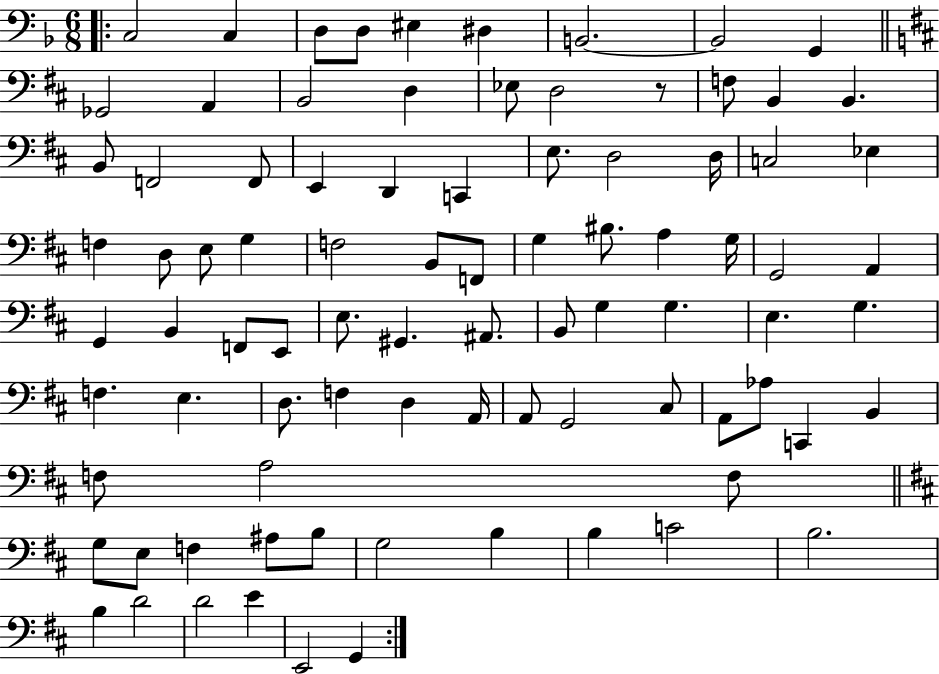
X:1
T:
M:6/8
L:1/8
K:F clef=bass
|: C,4 C,2 | D, D, ^E,2 ^D,2 | =B,,6- | =B,,4 G,,2 ||
K:D clef=bass
_G,,4 A,,2 | B,,4 D,2 | _E, D,4 z | =F, B,,2 B,,3 |
B,, =F,,4 =F,, | E,,2 D,,2 =C,,2 | E,3/2 D,4 D,/2 | =C,4 _E,2 |
=F,2 D, E, G,2 | =F,4 B,, =F,, | G,2 ^B,3/2 A,2 G,/2 | G,,4 A,,2 |
G,,2 B,,2 =F,, E,, | E,3/2 ^G,,3 ^A,,3/2 | B,, G,2 G,3 | E,3 G,3 |
=F,3 E,3 | D,3/2 =F,2 D,2 A,,/2 | A,, G,,4 C, | A,, _A, =C,,2 B,,2 |
=F, A,4 =F, ||
K:D clef=bass
G, E, =F,2 ^A, B, | G,4 B,2 | B,2 =C4 | B,6 |
B,2 D4 | D4 E2 | E,,4 G,,2 :|